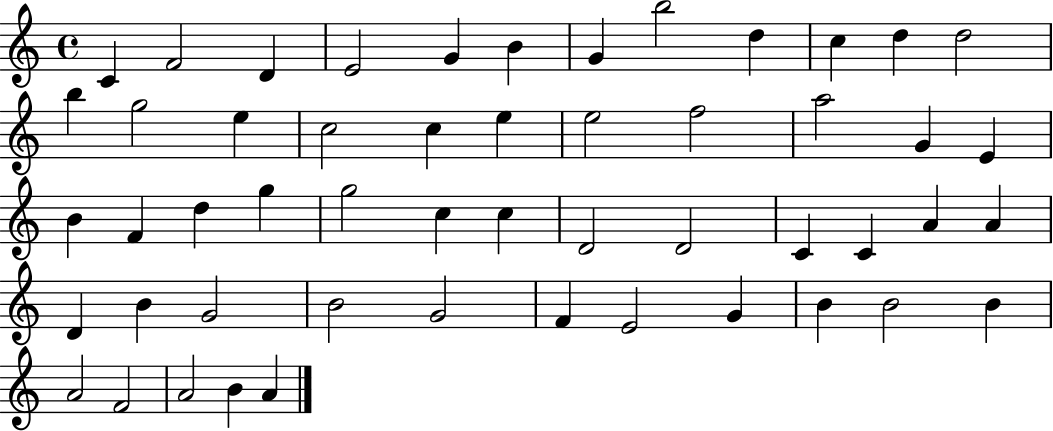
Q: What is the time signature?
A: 4/4